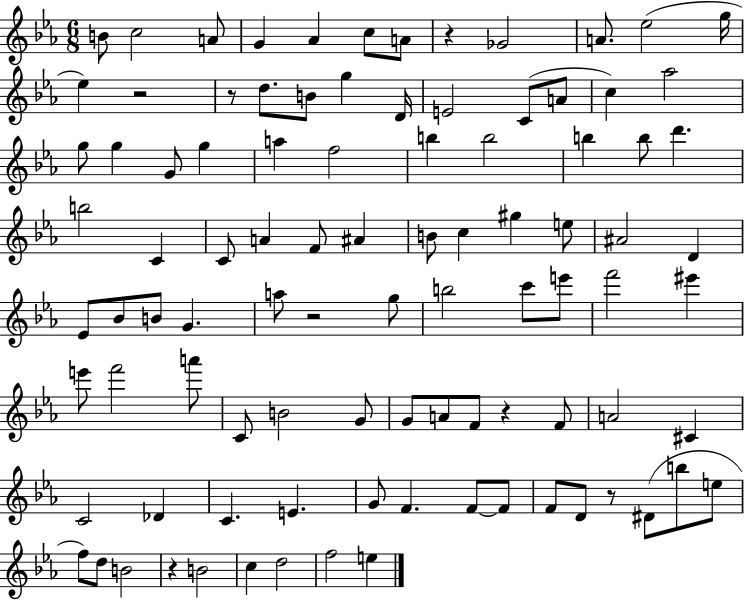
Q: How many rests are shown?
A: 7